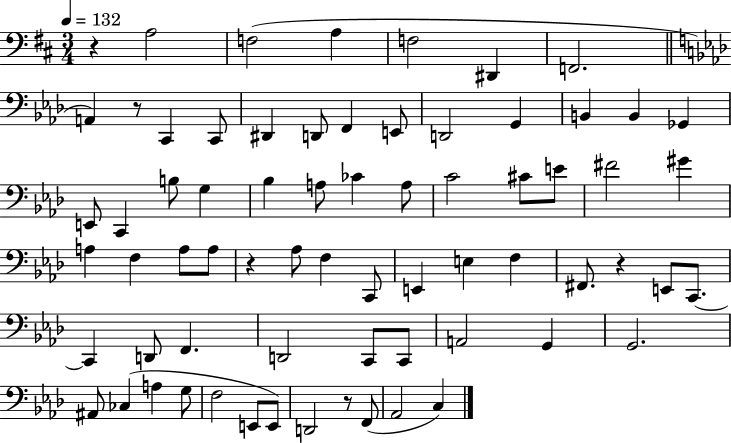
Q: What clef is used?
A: bass